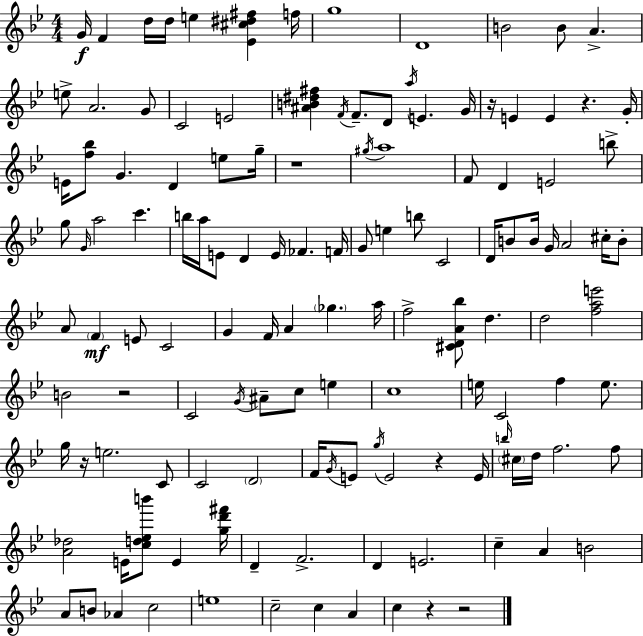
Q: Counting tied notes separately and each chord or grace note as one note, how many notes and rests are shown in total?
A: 131